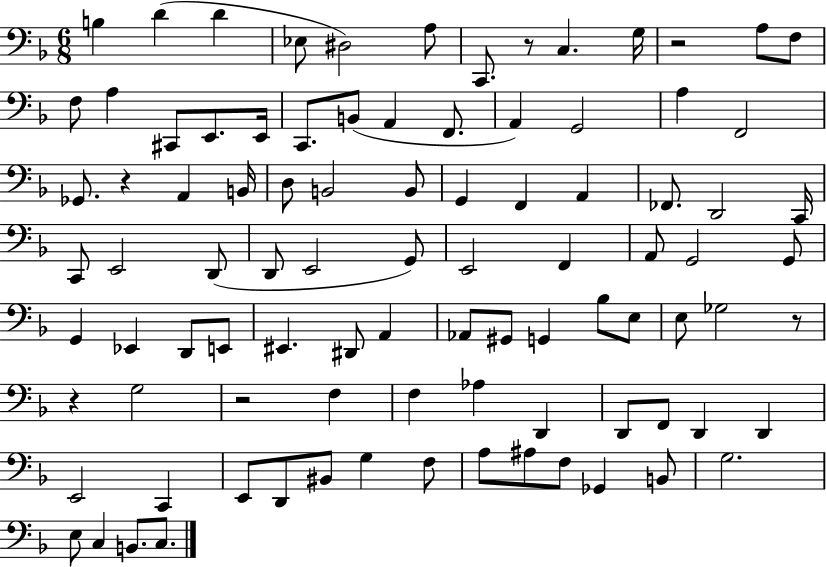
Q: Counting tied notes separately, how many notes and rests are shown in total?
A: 93